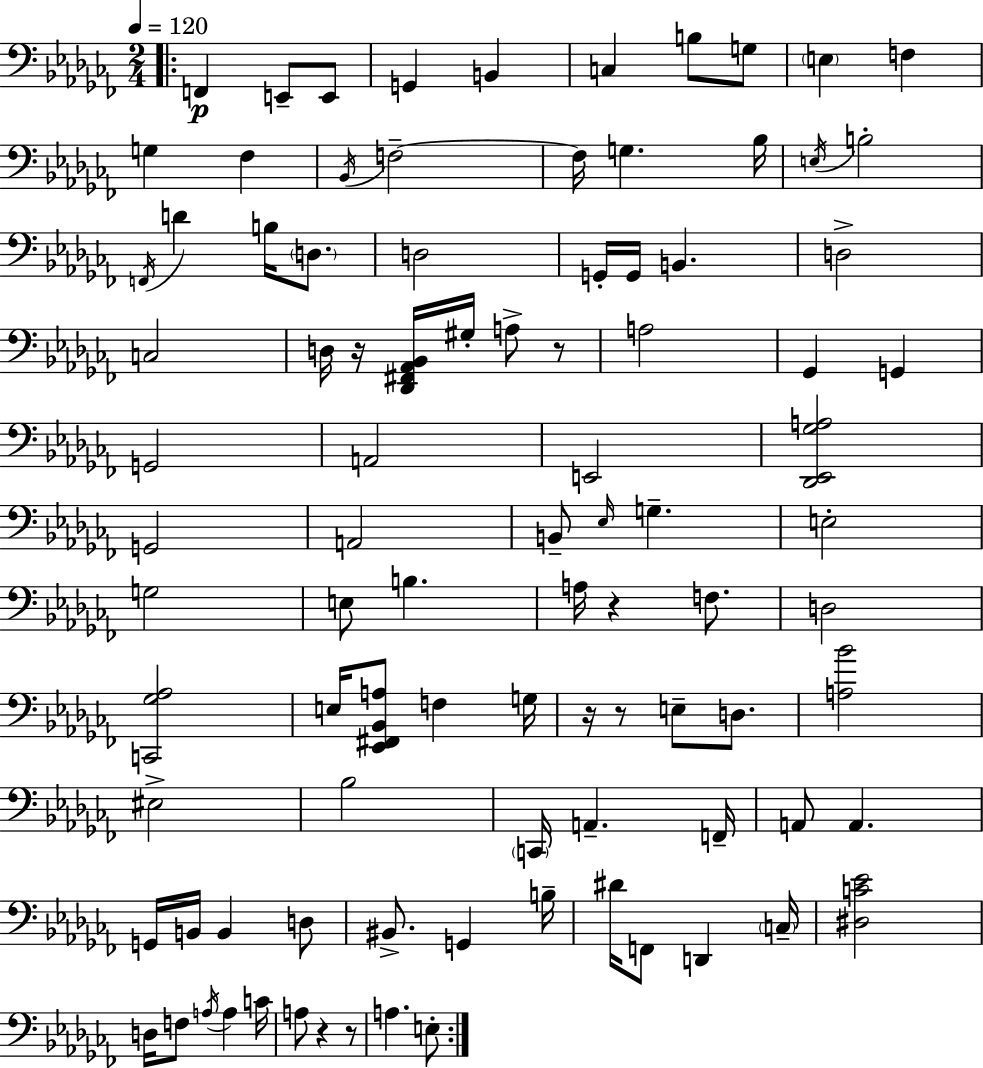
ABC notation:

X:1
T:
M:2/4
L:1/8
Q:1/4=120
K:Abm clef=bass
|: !p!=F,,2 !tenuto!=E,, =E,, | =G,,2 =B,,2 | =C,2 =B, =G, | =E,2 =F,2 |
=G,2 F,2 | {/B,,/2} !tenuto!=F,4- | =F,/2 =G,3 B,/2 | {/=E,/2} .=B,4 |
{/=F,,/2} =D2 =B,/2 =D,3/2 | =D,4 | .=G,,/2 =G,,/2 =B,,3 | !accent!=D,4 |
=C,4 | =D,/2 z/2 [_D,,^F,,A,,B,,]/2 .^G,/2 !accent!=A, z | =A,4 | G,,2 =G,,2 |
=G,,4 | =A,,4 | =E,,4 | [D,,E,,G,=A,]4 |
=G,,4 | =A,,4 | !tenuto!=B,, {E,/2} !tenuto!=G,3 | .=E,4 |
=G,4 | =E, =B,3 | =A,/2 z2 =F,3/2 | =D,4 |
[=C,,G,A,]4 | =E,/2 [_E,,^F,,B,,=A,] =F,2 =G,/2 | z/2 z !tenuto!=E, =D,3/2 | [=A,B]4 |
!accent!^E,4 | B,4 | =C,,/2 !tenuto!=A,,3 !tenuto!=F,,/2 | =A,, =A,,3 |
=G,,/2 =B,,/2 =B,,2 =D, | !accent!^B,,3/2 =G,,2 !tenuto!=B,/2 | ^D/2 =F,, =D,,2 !tenuto!=C,/2 | [^D,=CE]4 |
=D,/2 =F, {/=A,/2} =A,2 =C/2 | =A, z2 z | =A,3 .=E, :|